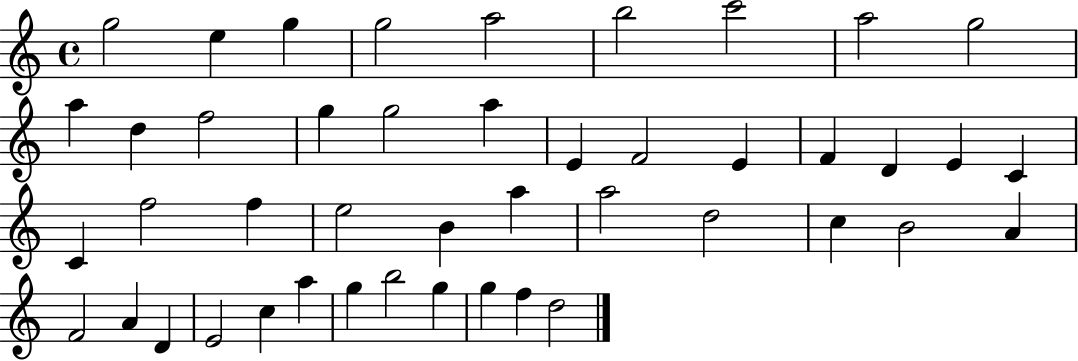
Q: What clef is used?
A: treble